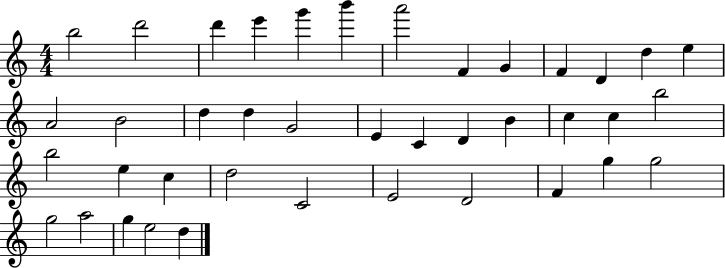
{
  \clef treble
  \numericTimeSignature
  \time 4/4
  \key c \major
  b''2 d'''2 | d'''4 e'''4 g'''4 b'''4 | a'''2 f'4 g'4 | f'4 d'4 d''4 e''4 | \break a'2 b'2 | d''4 d''4 g'2 | e'4 c'4 d'4 b'4 | c''4 c''4 b''2 | \break b''2 e''4 c''4 | d''2 c'2 | e'2 d'2 | f'4 g''4 g''2 | \break g''2 a''2 | g''4 e''2 d''4 | \bar "|."
}